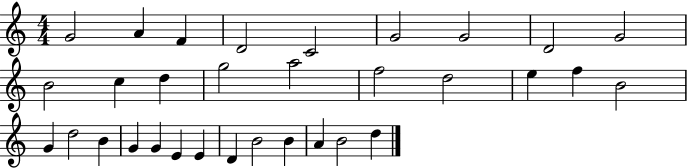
G4/h A4/q F4/q D4/h C4/h G4/h G4/h D4/h G4/h B4/h C5/q D5/q G5/h A5/h F5/h D5/h E5/q F5/q B4/h G4/q D5/h B4/q G4/q G4/q E4/q E4/q D4/q B4/h B4/q A4/q B4/h D5/q